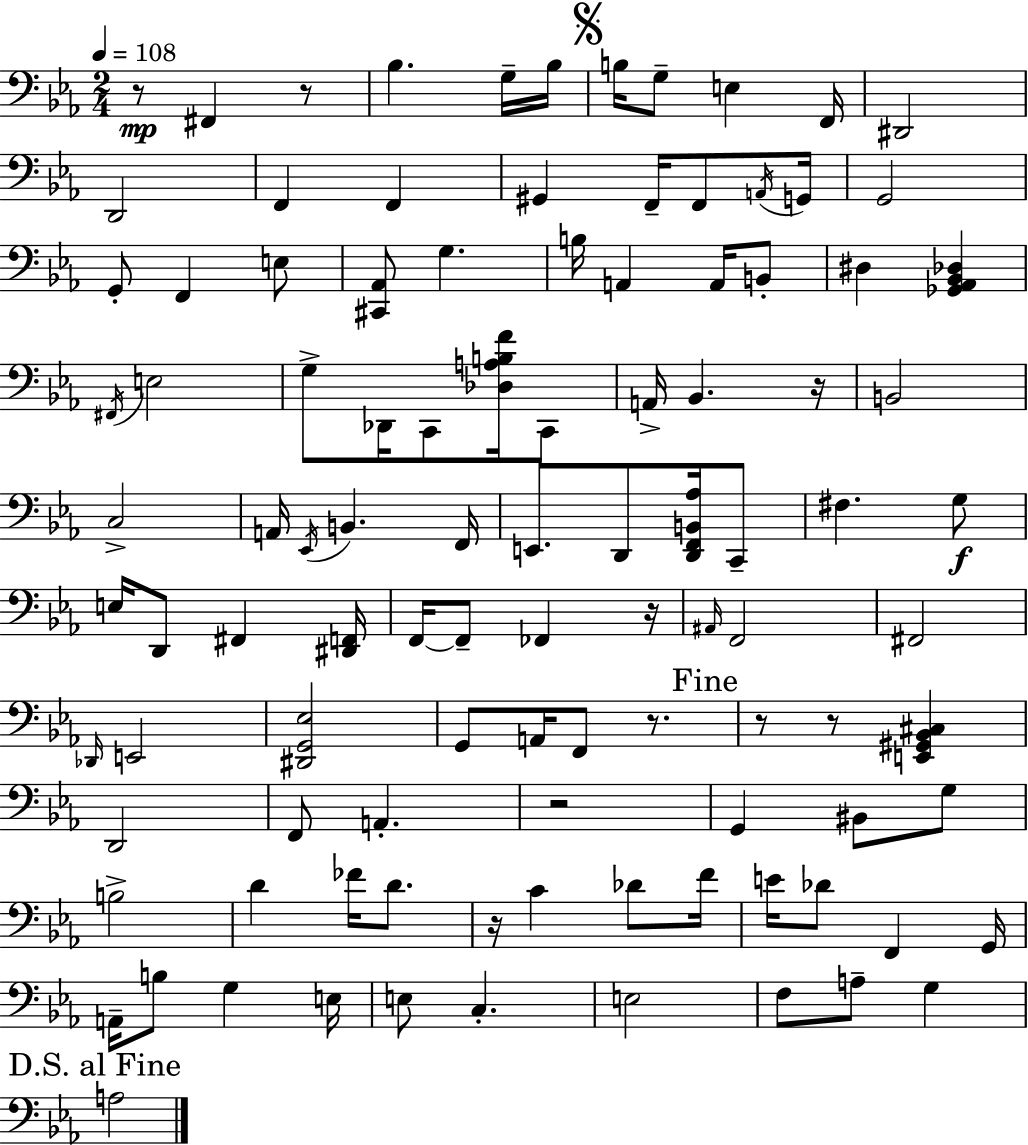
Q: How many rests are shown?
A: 9